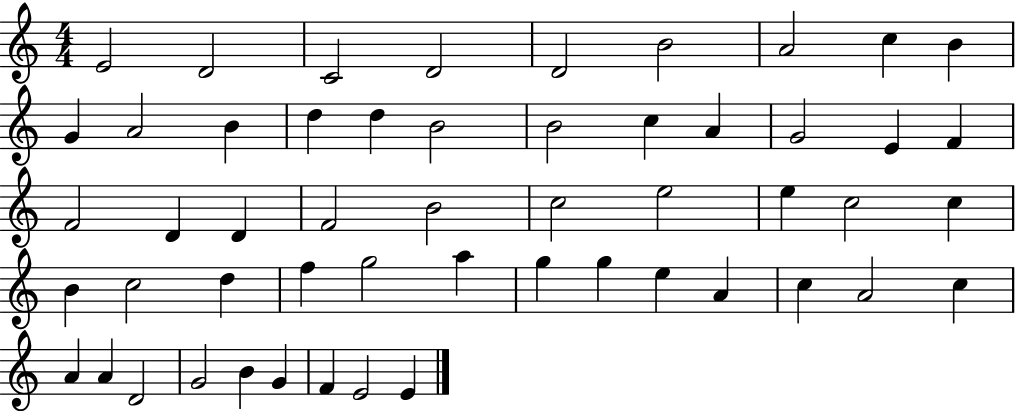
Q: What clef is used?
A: treble